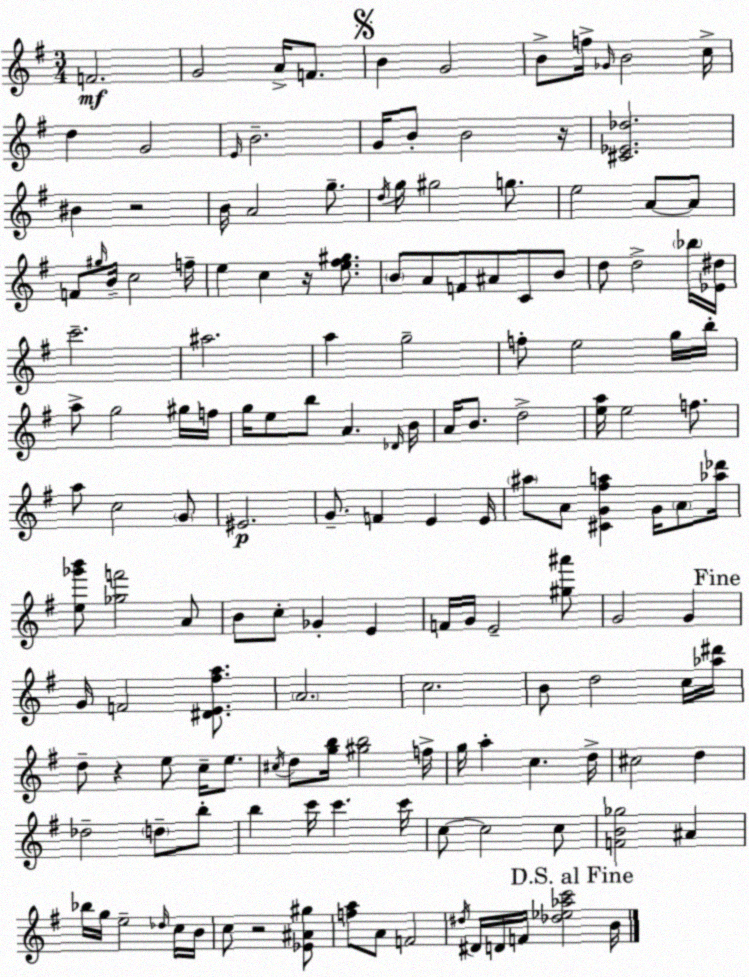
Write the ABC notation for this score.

X:1
T:
M:3/4
L:1/8
K:Em
!mf!=F6 | G4 !accent!A/2 =F3/2 !segno!| B2 G4 | !accent!B !accent!=f/2 {_G/2} B4 !accent!c/2 |
d2 G4 | {E/2} !tenuto!B6 | G/2 .B B4 z/2 | [^C_E_d]6 |
^B2 z4 | B/2 A4 !tenuto!g3/2 | {/d/2} g/2 ^g4 =g3/2 | e4 A- A |
=F {^g/2} !tenuto!B/2 c4 !tenuto!=f/2 | e2 c2 z/2 [ef^g]3/2 | B A =F ^A C B | d !accent!d4 _b/2 [_E^d]/2 |
!tenuto!c'6 | ^a6 | a2 !tenuto!g4 | .=f e4 g/2 .b/2 |
!accent!a g4 ^g/2 =f/2 | g/2 e b A3 {_D/2} B/2 | A/2 B3/2 !accent!d4 | [ea]/2 e4 =f3/2 |
a c4 G | !p!^E6 | !tenuto!G3/2 =F2 E2 E/2 | ^a =A [^CGf=a]2 G/2 =A [_a_d']/2 |
[e_g'b'] [_g=f']4 A | B .c ._G2 E2 | =F/2 G/2 !tenuto!E4 [^g^a'] | G4 G2 "^Fine"|
G/2 =F4 [^DE^fa]3/2 | A6 | c6 | B d4 c/2 [_a^d']/2 |
!tenuto!d z2 e !tenuto!c/2 e3/2 | {/^c/2} d [gb]/2 [^gb]4 !accent!=f/2 | g/2 .a2 c3 !accent!d/2 | ^c4 d2 |
!tenuto!_d4 !tenuto!=d .b | b2 c'/2 c'3 c'/2 | c- c4 c | [=FB_g]4 ^A2 |
_b/2 g/2 !tenuto!e4 {_d/2} c/2 =B/2 | c z4 [_E^A^g] | [=fa] A =F4 | {/^d/2} ^D/2 =D/2 =F/2 [_d_e_ac']4 B/2 "^D.S. al Fine"|]